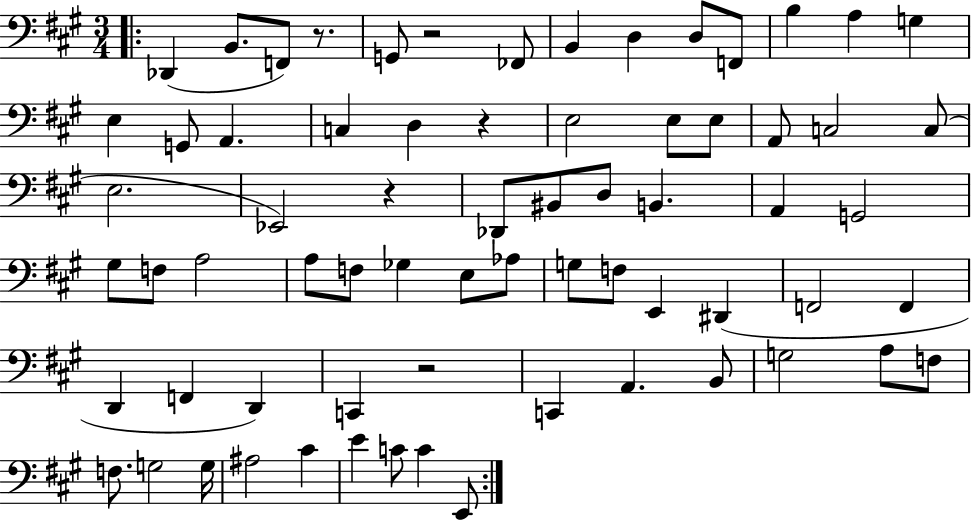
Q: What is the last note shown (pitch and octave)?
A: E2